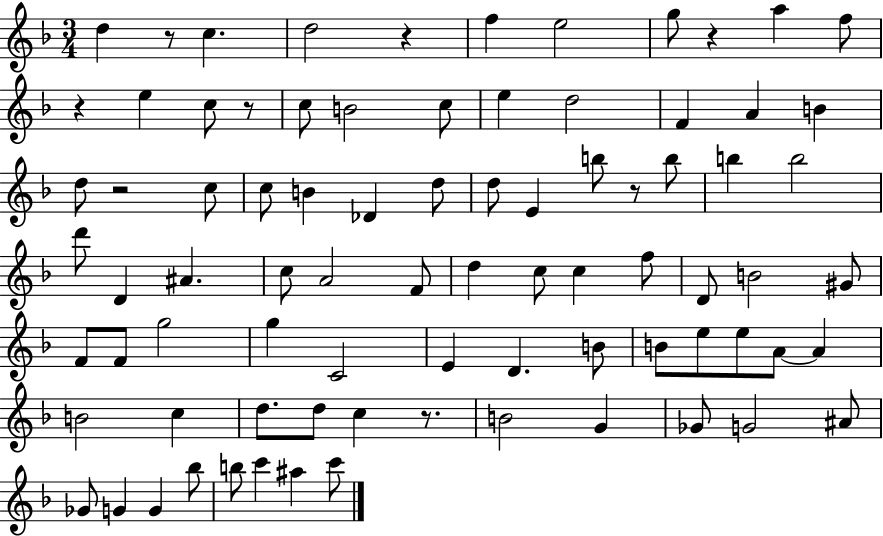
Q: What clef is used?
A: treble